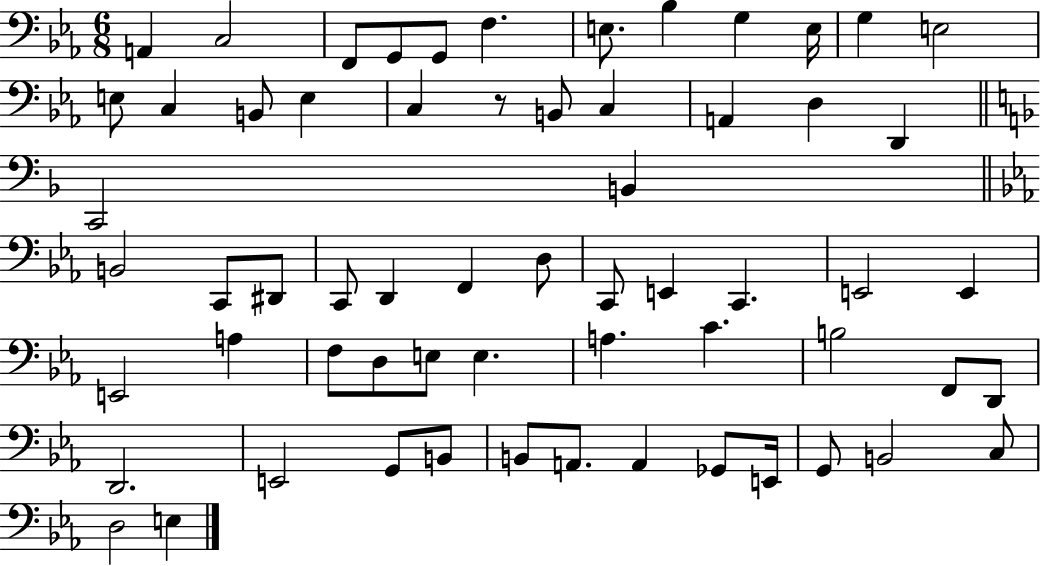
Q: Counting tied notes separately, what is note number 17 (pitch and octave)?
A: C3